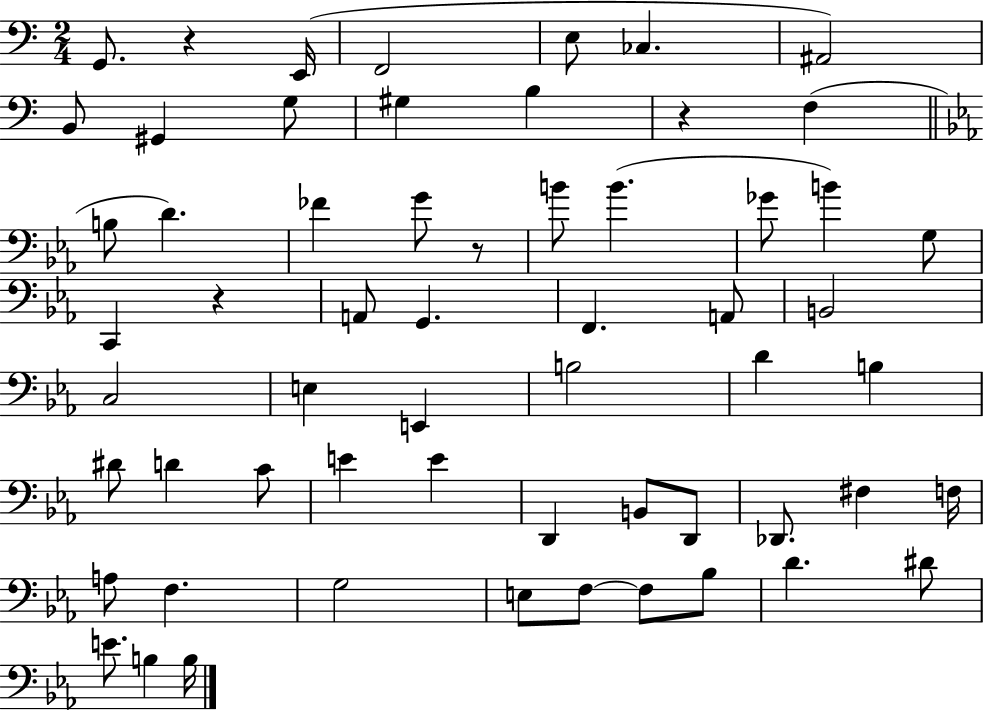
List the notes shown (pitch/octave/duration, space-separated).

G2/e. R/q E2/s F2/h E3/e Cb3/q. A#2/h B2/e G#2/q G3/e G#3/q B3/q R/q F3/q B3/e D4/q. Fb4/q G4/e R/e B4/e B4/q. Gb4/e B4/q G3/e C2/q R/q A2/e G2/q. F2/q. A2/e B2/h C3/h E3/q E2/q B3/h D4/q B3/q D#4/e D4/q C4/e E4/q E4/q D2/q B2/e D2/e Db2/e. F#3/q F3/s A3/e F3/q. G3/h E3/e F3/e F3/e Bb3/e D4/q. D#4/e E4/e. B3/q B3/s